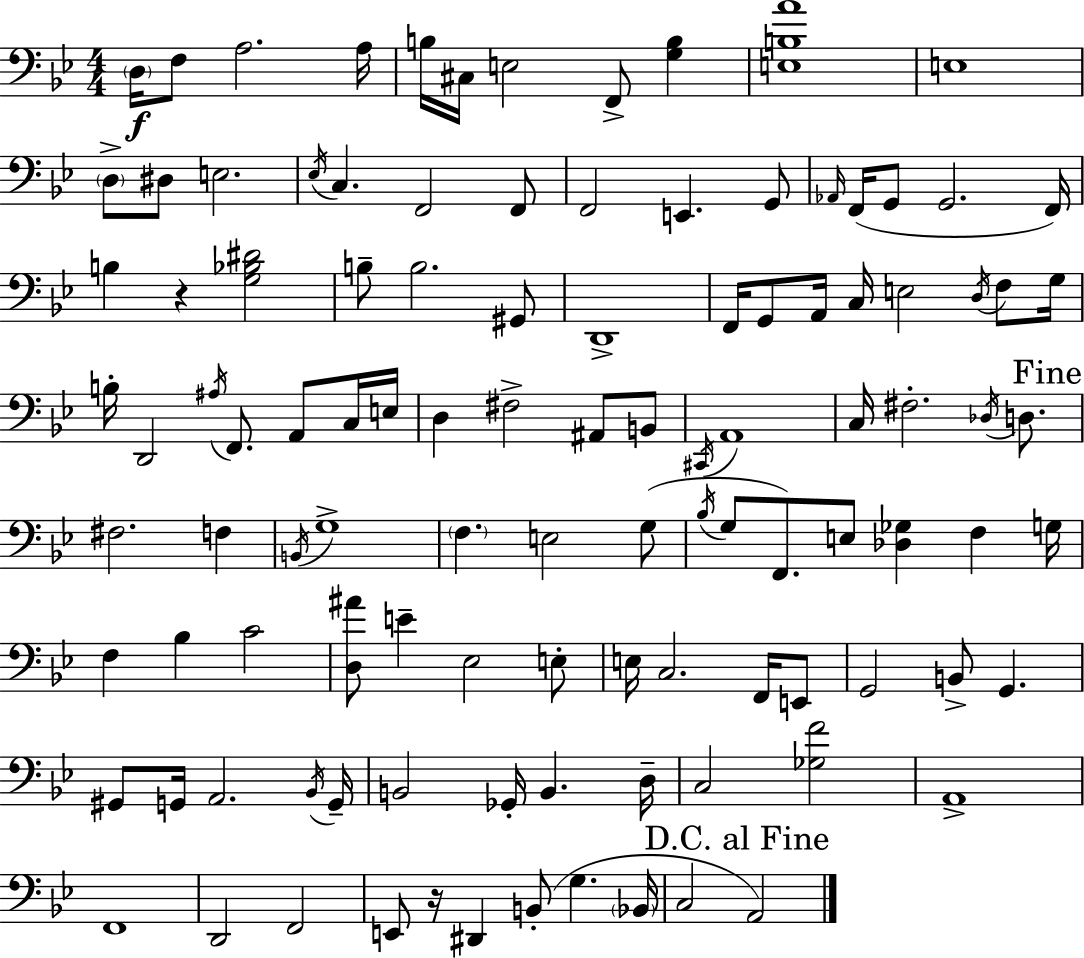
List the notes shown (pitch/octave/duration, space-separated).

D3/s F3/e A3/h. A3/s B3/s C#3/s E3/h F2/e [G3,B3]/q [E3,B3,A4]/w E3/w D3/e D#3/e E3/h. {Eb3/s} C3/q. F2/h F2/e F2/h E2/q. G2/e {Ab2/s} F2/s G2/e G2/h. F2/s B3/q R/q [G3,Bb3,D#4]/h B3/e B3/h. G#2/e D2/w F2/s G2/e A2/s C3/s E3/h {D3/s} F3/e G3/s B3/s D2/h {A#3/s} F2/e. A2/e C3/s E3/s D3/q F#3/h A#2/e B2/e {C#2/s} A2/w C3/s F#3/h. {Db3/s} D3/e. F#3/h. F3/q {B2/s} G3/w F3/q. E3/h G3/e {Bb3/s} G3/e F2/e. E3/e [Db3,Gb3]/q F3/q G3/s F3/q Bb3/q C4/h [D3,A#4]/e E4/q Eb3/h E3/e E3/s C3/h. F2/s E2/e G2/h B2/e G2/q. G#2/e G2/s A2/h. {Bb2/s} G2/s B2/h Gb2/s B2/q. D3/s C3/h [Gb3,F4]/h A2/w F2/w D2/h F2/h E2/e R/s D#2/q B2/e G3/q. Bb2/s C3/h A2/h